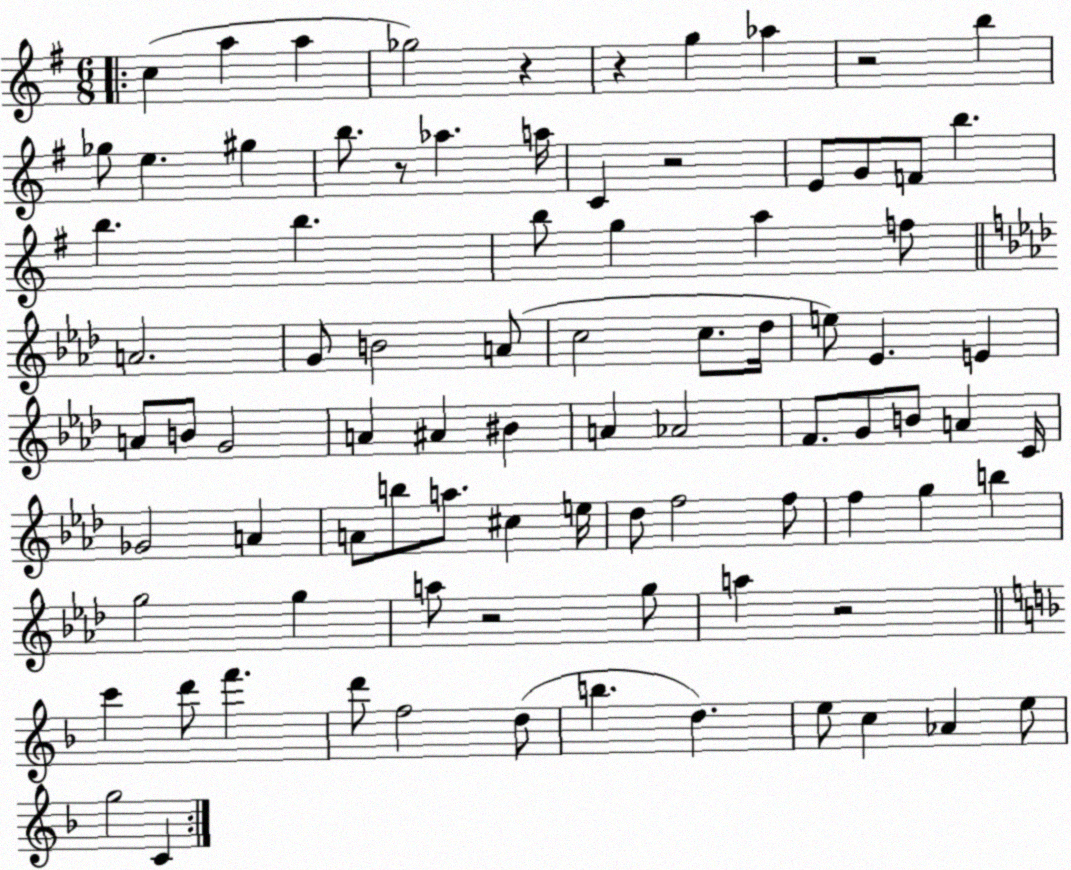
X:1
T:
M:6/8
L:1/8
K:G
|: (c2 a2 a2 | _g4) z2 | z2 g2 _a2 | z4 b2 |
_g e3 ^g2 | b3/2 z _a3 =a/2 | C2 z4 | E G =F b3 |
b3 b3 | b g2 a2 =f ||
K:Ab
=A6 | G =B4 (=A | c4 c3/2 d/2 | =e) _E3 =E2 |
=A =B G4 | =A2 ^A2 ^B2 | =A2 _A4 | F3/2 G =B =A2 C/2 |
_G4 =A2 | =A =b =a3/2 ^c2 =e/2 | d f4 f | f2 g2 =b2 |
g4 g2 | =a z4 g | =a2 z4 ||
K:F
c'2 d' f'3 | d' f4 (d | =b3 d3) | e c2 _A2 e |
g4 C2 :|